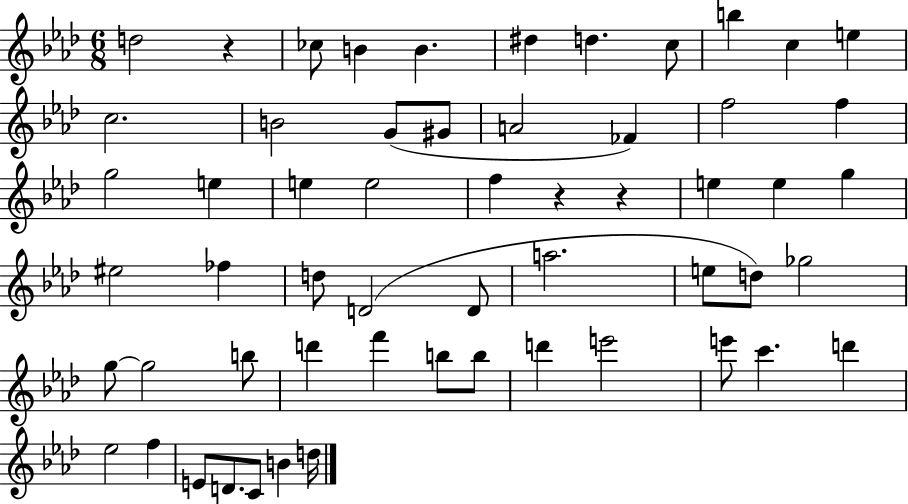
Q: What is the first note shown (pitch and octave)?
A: D5